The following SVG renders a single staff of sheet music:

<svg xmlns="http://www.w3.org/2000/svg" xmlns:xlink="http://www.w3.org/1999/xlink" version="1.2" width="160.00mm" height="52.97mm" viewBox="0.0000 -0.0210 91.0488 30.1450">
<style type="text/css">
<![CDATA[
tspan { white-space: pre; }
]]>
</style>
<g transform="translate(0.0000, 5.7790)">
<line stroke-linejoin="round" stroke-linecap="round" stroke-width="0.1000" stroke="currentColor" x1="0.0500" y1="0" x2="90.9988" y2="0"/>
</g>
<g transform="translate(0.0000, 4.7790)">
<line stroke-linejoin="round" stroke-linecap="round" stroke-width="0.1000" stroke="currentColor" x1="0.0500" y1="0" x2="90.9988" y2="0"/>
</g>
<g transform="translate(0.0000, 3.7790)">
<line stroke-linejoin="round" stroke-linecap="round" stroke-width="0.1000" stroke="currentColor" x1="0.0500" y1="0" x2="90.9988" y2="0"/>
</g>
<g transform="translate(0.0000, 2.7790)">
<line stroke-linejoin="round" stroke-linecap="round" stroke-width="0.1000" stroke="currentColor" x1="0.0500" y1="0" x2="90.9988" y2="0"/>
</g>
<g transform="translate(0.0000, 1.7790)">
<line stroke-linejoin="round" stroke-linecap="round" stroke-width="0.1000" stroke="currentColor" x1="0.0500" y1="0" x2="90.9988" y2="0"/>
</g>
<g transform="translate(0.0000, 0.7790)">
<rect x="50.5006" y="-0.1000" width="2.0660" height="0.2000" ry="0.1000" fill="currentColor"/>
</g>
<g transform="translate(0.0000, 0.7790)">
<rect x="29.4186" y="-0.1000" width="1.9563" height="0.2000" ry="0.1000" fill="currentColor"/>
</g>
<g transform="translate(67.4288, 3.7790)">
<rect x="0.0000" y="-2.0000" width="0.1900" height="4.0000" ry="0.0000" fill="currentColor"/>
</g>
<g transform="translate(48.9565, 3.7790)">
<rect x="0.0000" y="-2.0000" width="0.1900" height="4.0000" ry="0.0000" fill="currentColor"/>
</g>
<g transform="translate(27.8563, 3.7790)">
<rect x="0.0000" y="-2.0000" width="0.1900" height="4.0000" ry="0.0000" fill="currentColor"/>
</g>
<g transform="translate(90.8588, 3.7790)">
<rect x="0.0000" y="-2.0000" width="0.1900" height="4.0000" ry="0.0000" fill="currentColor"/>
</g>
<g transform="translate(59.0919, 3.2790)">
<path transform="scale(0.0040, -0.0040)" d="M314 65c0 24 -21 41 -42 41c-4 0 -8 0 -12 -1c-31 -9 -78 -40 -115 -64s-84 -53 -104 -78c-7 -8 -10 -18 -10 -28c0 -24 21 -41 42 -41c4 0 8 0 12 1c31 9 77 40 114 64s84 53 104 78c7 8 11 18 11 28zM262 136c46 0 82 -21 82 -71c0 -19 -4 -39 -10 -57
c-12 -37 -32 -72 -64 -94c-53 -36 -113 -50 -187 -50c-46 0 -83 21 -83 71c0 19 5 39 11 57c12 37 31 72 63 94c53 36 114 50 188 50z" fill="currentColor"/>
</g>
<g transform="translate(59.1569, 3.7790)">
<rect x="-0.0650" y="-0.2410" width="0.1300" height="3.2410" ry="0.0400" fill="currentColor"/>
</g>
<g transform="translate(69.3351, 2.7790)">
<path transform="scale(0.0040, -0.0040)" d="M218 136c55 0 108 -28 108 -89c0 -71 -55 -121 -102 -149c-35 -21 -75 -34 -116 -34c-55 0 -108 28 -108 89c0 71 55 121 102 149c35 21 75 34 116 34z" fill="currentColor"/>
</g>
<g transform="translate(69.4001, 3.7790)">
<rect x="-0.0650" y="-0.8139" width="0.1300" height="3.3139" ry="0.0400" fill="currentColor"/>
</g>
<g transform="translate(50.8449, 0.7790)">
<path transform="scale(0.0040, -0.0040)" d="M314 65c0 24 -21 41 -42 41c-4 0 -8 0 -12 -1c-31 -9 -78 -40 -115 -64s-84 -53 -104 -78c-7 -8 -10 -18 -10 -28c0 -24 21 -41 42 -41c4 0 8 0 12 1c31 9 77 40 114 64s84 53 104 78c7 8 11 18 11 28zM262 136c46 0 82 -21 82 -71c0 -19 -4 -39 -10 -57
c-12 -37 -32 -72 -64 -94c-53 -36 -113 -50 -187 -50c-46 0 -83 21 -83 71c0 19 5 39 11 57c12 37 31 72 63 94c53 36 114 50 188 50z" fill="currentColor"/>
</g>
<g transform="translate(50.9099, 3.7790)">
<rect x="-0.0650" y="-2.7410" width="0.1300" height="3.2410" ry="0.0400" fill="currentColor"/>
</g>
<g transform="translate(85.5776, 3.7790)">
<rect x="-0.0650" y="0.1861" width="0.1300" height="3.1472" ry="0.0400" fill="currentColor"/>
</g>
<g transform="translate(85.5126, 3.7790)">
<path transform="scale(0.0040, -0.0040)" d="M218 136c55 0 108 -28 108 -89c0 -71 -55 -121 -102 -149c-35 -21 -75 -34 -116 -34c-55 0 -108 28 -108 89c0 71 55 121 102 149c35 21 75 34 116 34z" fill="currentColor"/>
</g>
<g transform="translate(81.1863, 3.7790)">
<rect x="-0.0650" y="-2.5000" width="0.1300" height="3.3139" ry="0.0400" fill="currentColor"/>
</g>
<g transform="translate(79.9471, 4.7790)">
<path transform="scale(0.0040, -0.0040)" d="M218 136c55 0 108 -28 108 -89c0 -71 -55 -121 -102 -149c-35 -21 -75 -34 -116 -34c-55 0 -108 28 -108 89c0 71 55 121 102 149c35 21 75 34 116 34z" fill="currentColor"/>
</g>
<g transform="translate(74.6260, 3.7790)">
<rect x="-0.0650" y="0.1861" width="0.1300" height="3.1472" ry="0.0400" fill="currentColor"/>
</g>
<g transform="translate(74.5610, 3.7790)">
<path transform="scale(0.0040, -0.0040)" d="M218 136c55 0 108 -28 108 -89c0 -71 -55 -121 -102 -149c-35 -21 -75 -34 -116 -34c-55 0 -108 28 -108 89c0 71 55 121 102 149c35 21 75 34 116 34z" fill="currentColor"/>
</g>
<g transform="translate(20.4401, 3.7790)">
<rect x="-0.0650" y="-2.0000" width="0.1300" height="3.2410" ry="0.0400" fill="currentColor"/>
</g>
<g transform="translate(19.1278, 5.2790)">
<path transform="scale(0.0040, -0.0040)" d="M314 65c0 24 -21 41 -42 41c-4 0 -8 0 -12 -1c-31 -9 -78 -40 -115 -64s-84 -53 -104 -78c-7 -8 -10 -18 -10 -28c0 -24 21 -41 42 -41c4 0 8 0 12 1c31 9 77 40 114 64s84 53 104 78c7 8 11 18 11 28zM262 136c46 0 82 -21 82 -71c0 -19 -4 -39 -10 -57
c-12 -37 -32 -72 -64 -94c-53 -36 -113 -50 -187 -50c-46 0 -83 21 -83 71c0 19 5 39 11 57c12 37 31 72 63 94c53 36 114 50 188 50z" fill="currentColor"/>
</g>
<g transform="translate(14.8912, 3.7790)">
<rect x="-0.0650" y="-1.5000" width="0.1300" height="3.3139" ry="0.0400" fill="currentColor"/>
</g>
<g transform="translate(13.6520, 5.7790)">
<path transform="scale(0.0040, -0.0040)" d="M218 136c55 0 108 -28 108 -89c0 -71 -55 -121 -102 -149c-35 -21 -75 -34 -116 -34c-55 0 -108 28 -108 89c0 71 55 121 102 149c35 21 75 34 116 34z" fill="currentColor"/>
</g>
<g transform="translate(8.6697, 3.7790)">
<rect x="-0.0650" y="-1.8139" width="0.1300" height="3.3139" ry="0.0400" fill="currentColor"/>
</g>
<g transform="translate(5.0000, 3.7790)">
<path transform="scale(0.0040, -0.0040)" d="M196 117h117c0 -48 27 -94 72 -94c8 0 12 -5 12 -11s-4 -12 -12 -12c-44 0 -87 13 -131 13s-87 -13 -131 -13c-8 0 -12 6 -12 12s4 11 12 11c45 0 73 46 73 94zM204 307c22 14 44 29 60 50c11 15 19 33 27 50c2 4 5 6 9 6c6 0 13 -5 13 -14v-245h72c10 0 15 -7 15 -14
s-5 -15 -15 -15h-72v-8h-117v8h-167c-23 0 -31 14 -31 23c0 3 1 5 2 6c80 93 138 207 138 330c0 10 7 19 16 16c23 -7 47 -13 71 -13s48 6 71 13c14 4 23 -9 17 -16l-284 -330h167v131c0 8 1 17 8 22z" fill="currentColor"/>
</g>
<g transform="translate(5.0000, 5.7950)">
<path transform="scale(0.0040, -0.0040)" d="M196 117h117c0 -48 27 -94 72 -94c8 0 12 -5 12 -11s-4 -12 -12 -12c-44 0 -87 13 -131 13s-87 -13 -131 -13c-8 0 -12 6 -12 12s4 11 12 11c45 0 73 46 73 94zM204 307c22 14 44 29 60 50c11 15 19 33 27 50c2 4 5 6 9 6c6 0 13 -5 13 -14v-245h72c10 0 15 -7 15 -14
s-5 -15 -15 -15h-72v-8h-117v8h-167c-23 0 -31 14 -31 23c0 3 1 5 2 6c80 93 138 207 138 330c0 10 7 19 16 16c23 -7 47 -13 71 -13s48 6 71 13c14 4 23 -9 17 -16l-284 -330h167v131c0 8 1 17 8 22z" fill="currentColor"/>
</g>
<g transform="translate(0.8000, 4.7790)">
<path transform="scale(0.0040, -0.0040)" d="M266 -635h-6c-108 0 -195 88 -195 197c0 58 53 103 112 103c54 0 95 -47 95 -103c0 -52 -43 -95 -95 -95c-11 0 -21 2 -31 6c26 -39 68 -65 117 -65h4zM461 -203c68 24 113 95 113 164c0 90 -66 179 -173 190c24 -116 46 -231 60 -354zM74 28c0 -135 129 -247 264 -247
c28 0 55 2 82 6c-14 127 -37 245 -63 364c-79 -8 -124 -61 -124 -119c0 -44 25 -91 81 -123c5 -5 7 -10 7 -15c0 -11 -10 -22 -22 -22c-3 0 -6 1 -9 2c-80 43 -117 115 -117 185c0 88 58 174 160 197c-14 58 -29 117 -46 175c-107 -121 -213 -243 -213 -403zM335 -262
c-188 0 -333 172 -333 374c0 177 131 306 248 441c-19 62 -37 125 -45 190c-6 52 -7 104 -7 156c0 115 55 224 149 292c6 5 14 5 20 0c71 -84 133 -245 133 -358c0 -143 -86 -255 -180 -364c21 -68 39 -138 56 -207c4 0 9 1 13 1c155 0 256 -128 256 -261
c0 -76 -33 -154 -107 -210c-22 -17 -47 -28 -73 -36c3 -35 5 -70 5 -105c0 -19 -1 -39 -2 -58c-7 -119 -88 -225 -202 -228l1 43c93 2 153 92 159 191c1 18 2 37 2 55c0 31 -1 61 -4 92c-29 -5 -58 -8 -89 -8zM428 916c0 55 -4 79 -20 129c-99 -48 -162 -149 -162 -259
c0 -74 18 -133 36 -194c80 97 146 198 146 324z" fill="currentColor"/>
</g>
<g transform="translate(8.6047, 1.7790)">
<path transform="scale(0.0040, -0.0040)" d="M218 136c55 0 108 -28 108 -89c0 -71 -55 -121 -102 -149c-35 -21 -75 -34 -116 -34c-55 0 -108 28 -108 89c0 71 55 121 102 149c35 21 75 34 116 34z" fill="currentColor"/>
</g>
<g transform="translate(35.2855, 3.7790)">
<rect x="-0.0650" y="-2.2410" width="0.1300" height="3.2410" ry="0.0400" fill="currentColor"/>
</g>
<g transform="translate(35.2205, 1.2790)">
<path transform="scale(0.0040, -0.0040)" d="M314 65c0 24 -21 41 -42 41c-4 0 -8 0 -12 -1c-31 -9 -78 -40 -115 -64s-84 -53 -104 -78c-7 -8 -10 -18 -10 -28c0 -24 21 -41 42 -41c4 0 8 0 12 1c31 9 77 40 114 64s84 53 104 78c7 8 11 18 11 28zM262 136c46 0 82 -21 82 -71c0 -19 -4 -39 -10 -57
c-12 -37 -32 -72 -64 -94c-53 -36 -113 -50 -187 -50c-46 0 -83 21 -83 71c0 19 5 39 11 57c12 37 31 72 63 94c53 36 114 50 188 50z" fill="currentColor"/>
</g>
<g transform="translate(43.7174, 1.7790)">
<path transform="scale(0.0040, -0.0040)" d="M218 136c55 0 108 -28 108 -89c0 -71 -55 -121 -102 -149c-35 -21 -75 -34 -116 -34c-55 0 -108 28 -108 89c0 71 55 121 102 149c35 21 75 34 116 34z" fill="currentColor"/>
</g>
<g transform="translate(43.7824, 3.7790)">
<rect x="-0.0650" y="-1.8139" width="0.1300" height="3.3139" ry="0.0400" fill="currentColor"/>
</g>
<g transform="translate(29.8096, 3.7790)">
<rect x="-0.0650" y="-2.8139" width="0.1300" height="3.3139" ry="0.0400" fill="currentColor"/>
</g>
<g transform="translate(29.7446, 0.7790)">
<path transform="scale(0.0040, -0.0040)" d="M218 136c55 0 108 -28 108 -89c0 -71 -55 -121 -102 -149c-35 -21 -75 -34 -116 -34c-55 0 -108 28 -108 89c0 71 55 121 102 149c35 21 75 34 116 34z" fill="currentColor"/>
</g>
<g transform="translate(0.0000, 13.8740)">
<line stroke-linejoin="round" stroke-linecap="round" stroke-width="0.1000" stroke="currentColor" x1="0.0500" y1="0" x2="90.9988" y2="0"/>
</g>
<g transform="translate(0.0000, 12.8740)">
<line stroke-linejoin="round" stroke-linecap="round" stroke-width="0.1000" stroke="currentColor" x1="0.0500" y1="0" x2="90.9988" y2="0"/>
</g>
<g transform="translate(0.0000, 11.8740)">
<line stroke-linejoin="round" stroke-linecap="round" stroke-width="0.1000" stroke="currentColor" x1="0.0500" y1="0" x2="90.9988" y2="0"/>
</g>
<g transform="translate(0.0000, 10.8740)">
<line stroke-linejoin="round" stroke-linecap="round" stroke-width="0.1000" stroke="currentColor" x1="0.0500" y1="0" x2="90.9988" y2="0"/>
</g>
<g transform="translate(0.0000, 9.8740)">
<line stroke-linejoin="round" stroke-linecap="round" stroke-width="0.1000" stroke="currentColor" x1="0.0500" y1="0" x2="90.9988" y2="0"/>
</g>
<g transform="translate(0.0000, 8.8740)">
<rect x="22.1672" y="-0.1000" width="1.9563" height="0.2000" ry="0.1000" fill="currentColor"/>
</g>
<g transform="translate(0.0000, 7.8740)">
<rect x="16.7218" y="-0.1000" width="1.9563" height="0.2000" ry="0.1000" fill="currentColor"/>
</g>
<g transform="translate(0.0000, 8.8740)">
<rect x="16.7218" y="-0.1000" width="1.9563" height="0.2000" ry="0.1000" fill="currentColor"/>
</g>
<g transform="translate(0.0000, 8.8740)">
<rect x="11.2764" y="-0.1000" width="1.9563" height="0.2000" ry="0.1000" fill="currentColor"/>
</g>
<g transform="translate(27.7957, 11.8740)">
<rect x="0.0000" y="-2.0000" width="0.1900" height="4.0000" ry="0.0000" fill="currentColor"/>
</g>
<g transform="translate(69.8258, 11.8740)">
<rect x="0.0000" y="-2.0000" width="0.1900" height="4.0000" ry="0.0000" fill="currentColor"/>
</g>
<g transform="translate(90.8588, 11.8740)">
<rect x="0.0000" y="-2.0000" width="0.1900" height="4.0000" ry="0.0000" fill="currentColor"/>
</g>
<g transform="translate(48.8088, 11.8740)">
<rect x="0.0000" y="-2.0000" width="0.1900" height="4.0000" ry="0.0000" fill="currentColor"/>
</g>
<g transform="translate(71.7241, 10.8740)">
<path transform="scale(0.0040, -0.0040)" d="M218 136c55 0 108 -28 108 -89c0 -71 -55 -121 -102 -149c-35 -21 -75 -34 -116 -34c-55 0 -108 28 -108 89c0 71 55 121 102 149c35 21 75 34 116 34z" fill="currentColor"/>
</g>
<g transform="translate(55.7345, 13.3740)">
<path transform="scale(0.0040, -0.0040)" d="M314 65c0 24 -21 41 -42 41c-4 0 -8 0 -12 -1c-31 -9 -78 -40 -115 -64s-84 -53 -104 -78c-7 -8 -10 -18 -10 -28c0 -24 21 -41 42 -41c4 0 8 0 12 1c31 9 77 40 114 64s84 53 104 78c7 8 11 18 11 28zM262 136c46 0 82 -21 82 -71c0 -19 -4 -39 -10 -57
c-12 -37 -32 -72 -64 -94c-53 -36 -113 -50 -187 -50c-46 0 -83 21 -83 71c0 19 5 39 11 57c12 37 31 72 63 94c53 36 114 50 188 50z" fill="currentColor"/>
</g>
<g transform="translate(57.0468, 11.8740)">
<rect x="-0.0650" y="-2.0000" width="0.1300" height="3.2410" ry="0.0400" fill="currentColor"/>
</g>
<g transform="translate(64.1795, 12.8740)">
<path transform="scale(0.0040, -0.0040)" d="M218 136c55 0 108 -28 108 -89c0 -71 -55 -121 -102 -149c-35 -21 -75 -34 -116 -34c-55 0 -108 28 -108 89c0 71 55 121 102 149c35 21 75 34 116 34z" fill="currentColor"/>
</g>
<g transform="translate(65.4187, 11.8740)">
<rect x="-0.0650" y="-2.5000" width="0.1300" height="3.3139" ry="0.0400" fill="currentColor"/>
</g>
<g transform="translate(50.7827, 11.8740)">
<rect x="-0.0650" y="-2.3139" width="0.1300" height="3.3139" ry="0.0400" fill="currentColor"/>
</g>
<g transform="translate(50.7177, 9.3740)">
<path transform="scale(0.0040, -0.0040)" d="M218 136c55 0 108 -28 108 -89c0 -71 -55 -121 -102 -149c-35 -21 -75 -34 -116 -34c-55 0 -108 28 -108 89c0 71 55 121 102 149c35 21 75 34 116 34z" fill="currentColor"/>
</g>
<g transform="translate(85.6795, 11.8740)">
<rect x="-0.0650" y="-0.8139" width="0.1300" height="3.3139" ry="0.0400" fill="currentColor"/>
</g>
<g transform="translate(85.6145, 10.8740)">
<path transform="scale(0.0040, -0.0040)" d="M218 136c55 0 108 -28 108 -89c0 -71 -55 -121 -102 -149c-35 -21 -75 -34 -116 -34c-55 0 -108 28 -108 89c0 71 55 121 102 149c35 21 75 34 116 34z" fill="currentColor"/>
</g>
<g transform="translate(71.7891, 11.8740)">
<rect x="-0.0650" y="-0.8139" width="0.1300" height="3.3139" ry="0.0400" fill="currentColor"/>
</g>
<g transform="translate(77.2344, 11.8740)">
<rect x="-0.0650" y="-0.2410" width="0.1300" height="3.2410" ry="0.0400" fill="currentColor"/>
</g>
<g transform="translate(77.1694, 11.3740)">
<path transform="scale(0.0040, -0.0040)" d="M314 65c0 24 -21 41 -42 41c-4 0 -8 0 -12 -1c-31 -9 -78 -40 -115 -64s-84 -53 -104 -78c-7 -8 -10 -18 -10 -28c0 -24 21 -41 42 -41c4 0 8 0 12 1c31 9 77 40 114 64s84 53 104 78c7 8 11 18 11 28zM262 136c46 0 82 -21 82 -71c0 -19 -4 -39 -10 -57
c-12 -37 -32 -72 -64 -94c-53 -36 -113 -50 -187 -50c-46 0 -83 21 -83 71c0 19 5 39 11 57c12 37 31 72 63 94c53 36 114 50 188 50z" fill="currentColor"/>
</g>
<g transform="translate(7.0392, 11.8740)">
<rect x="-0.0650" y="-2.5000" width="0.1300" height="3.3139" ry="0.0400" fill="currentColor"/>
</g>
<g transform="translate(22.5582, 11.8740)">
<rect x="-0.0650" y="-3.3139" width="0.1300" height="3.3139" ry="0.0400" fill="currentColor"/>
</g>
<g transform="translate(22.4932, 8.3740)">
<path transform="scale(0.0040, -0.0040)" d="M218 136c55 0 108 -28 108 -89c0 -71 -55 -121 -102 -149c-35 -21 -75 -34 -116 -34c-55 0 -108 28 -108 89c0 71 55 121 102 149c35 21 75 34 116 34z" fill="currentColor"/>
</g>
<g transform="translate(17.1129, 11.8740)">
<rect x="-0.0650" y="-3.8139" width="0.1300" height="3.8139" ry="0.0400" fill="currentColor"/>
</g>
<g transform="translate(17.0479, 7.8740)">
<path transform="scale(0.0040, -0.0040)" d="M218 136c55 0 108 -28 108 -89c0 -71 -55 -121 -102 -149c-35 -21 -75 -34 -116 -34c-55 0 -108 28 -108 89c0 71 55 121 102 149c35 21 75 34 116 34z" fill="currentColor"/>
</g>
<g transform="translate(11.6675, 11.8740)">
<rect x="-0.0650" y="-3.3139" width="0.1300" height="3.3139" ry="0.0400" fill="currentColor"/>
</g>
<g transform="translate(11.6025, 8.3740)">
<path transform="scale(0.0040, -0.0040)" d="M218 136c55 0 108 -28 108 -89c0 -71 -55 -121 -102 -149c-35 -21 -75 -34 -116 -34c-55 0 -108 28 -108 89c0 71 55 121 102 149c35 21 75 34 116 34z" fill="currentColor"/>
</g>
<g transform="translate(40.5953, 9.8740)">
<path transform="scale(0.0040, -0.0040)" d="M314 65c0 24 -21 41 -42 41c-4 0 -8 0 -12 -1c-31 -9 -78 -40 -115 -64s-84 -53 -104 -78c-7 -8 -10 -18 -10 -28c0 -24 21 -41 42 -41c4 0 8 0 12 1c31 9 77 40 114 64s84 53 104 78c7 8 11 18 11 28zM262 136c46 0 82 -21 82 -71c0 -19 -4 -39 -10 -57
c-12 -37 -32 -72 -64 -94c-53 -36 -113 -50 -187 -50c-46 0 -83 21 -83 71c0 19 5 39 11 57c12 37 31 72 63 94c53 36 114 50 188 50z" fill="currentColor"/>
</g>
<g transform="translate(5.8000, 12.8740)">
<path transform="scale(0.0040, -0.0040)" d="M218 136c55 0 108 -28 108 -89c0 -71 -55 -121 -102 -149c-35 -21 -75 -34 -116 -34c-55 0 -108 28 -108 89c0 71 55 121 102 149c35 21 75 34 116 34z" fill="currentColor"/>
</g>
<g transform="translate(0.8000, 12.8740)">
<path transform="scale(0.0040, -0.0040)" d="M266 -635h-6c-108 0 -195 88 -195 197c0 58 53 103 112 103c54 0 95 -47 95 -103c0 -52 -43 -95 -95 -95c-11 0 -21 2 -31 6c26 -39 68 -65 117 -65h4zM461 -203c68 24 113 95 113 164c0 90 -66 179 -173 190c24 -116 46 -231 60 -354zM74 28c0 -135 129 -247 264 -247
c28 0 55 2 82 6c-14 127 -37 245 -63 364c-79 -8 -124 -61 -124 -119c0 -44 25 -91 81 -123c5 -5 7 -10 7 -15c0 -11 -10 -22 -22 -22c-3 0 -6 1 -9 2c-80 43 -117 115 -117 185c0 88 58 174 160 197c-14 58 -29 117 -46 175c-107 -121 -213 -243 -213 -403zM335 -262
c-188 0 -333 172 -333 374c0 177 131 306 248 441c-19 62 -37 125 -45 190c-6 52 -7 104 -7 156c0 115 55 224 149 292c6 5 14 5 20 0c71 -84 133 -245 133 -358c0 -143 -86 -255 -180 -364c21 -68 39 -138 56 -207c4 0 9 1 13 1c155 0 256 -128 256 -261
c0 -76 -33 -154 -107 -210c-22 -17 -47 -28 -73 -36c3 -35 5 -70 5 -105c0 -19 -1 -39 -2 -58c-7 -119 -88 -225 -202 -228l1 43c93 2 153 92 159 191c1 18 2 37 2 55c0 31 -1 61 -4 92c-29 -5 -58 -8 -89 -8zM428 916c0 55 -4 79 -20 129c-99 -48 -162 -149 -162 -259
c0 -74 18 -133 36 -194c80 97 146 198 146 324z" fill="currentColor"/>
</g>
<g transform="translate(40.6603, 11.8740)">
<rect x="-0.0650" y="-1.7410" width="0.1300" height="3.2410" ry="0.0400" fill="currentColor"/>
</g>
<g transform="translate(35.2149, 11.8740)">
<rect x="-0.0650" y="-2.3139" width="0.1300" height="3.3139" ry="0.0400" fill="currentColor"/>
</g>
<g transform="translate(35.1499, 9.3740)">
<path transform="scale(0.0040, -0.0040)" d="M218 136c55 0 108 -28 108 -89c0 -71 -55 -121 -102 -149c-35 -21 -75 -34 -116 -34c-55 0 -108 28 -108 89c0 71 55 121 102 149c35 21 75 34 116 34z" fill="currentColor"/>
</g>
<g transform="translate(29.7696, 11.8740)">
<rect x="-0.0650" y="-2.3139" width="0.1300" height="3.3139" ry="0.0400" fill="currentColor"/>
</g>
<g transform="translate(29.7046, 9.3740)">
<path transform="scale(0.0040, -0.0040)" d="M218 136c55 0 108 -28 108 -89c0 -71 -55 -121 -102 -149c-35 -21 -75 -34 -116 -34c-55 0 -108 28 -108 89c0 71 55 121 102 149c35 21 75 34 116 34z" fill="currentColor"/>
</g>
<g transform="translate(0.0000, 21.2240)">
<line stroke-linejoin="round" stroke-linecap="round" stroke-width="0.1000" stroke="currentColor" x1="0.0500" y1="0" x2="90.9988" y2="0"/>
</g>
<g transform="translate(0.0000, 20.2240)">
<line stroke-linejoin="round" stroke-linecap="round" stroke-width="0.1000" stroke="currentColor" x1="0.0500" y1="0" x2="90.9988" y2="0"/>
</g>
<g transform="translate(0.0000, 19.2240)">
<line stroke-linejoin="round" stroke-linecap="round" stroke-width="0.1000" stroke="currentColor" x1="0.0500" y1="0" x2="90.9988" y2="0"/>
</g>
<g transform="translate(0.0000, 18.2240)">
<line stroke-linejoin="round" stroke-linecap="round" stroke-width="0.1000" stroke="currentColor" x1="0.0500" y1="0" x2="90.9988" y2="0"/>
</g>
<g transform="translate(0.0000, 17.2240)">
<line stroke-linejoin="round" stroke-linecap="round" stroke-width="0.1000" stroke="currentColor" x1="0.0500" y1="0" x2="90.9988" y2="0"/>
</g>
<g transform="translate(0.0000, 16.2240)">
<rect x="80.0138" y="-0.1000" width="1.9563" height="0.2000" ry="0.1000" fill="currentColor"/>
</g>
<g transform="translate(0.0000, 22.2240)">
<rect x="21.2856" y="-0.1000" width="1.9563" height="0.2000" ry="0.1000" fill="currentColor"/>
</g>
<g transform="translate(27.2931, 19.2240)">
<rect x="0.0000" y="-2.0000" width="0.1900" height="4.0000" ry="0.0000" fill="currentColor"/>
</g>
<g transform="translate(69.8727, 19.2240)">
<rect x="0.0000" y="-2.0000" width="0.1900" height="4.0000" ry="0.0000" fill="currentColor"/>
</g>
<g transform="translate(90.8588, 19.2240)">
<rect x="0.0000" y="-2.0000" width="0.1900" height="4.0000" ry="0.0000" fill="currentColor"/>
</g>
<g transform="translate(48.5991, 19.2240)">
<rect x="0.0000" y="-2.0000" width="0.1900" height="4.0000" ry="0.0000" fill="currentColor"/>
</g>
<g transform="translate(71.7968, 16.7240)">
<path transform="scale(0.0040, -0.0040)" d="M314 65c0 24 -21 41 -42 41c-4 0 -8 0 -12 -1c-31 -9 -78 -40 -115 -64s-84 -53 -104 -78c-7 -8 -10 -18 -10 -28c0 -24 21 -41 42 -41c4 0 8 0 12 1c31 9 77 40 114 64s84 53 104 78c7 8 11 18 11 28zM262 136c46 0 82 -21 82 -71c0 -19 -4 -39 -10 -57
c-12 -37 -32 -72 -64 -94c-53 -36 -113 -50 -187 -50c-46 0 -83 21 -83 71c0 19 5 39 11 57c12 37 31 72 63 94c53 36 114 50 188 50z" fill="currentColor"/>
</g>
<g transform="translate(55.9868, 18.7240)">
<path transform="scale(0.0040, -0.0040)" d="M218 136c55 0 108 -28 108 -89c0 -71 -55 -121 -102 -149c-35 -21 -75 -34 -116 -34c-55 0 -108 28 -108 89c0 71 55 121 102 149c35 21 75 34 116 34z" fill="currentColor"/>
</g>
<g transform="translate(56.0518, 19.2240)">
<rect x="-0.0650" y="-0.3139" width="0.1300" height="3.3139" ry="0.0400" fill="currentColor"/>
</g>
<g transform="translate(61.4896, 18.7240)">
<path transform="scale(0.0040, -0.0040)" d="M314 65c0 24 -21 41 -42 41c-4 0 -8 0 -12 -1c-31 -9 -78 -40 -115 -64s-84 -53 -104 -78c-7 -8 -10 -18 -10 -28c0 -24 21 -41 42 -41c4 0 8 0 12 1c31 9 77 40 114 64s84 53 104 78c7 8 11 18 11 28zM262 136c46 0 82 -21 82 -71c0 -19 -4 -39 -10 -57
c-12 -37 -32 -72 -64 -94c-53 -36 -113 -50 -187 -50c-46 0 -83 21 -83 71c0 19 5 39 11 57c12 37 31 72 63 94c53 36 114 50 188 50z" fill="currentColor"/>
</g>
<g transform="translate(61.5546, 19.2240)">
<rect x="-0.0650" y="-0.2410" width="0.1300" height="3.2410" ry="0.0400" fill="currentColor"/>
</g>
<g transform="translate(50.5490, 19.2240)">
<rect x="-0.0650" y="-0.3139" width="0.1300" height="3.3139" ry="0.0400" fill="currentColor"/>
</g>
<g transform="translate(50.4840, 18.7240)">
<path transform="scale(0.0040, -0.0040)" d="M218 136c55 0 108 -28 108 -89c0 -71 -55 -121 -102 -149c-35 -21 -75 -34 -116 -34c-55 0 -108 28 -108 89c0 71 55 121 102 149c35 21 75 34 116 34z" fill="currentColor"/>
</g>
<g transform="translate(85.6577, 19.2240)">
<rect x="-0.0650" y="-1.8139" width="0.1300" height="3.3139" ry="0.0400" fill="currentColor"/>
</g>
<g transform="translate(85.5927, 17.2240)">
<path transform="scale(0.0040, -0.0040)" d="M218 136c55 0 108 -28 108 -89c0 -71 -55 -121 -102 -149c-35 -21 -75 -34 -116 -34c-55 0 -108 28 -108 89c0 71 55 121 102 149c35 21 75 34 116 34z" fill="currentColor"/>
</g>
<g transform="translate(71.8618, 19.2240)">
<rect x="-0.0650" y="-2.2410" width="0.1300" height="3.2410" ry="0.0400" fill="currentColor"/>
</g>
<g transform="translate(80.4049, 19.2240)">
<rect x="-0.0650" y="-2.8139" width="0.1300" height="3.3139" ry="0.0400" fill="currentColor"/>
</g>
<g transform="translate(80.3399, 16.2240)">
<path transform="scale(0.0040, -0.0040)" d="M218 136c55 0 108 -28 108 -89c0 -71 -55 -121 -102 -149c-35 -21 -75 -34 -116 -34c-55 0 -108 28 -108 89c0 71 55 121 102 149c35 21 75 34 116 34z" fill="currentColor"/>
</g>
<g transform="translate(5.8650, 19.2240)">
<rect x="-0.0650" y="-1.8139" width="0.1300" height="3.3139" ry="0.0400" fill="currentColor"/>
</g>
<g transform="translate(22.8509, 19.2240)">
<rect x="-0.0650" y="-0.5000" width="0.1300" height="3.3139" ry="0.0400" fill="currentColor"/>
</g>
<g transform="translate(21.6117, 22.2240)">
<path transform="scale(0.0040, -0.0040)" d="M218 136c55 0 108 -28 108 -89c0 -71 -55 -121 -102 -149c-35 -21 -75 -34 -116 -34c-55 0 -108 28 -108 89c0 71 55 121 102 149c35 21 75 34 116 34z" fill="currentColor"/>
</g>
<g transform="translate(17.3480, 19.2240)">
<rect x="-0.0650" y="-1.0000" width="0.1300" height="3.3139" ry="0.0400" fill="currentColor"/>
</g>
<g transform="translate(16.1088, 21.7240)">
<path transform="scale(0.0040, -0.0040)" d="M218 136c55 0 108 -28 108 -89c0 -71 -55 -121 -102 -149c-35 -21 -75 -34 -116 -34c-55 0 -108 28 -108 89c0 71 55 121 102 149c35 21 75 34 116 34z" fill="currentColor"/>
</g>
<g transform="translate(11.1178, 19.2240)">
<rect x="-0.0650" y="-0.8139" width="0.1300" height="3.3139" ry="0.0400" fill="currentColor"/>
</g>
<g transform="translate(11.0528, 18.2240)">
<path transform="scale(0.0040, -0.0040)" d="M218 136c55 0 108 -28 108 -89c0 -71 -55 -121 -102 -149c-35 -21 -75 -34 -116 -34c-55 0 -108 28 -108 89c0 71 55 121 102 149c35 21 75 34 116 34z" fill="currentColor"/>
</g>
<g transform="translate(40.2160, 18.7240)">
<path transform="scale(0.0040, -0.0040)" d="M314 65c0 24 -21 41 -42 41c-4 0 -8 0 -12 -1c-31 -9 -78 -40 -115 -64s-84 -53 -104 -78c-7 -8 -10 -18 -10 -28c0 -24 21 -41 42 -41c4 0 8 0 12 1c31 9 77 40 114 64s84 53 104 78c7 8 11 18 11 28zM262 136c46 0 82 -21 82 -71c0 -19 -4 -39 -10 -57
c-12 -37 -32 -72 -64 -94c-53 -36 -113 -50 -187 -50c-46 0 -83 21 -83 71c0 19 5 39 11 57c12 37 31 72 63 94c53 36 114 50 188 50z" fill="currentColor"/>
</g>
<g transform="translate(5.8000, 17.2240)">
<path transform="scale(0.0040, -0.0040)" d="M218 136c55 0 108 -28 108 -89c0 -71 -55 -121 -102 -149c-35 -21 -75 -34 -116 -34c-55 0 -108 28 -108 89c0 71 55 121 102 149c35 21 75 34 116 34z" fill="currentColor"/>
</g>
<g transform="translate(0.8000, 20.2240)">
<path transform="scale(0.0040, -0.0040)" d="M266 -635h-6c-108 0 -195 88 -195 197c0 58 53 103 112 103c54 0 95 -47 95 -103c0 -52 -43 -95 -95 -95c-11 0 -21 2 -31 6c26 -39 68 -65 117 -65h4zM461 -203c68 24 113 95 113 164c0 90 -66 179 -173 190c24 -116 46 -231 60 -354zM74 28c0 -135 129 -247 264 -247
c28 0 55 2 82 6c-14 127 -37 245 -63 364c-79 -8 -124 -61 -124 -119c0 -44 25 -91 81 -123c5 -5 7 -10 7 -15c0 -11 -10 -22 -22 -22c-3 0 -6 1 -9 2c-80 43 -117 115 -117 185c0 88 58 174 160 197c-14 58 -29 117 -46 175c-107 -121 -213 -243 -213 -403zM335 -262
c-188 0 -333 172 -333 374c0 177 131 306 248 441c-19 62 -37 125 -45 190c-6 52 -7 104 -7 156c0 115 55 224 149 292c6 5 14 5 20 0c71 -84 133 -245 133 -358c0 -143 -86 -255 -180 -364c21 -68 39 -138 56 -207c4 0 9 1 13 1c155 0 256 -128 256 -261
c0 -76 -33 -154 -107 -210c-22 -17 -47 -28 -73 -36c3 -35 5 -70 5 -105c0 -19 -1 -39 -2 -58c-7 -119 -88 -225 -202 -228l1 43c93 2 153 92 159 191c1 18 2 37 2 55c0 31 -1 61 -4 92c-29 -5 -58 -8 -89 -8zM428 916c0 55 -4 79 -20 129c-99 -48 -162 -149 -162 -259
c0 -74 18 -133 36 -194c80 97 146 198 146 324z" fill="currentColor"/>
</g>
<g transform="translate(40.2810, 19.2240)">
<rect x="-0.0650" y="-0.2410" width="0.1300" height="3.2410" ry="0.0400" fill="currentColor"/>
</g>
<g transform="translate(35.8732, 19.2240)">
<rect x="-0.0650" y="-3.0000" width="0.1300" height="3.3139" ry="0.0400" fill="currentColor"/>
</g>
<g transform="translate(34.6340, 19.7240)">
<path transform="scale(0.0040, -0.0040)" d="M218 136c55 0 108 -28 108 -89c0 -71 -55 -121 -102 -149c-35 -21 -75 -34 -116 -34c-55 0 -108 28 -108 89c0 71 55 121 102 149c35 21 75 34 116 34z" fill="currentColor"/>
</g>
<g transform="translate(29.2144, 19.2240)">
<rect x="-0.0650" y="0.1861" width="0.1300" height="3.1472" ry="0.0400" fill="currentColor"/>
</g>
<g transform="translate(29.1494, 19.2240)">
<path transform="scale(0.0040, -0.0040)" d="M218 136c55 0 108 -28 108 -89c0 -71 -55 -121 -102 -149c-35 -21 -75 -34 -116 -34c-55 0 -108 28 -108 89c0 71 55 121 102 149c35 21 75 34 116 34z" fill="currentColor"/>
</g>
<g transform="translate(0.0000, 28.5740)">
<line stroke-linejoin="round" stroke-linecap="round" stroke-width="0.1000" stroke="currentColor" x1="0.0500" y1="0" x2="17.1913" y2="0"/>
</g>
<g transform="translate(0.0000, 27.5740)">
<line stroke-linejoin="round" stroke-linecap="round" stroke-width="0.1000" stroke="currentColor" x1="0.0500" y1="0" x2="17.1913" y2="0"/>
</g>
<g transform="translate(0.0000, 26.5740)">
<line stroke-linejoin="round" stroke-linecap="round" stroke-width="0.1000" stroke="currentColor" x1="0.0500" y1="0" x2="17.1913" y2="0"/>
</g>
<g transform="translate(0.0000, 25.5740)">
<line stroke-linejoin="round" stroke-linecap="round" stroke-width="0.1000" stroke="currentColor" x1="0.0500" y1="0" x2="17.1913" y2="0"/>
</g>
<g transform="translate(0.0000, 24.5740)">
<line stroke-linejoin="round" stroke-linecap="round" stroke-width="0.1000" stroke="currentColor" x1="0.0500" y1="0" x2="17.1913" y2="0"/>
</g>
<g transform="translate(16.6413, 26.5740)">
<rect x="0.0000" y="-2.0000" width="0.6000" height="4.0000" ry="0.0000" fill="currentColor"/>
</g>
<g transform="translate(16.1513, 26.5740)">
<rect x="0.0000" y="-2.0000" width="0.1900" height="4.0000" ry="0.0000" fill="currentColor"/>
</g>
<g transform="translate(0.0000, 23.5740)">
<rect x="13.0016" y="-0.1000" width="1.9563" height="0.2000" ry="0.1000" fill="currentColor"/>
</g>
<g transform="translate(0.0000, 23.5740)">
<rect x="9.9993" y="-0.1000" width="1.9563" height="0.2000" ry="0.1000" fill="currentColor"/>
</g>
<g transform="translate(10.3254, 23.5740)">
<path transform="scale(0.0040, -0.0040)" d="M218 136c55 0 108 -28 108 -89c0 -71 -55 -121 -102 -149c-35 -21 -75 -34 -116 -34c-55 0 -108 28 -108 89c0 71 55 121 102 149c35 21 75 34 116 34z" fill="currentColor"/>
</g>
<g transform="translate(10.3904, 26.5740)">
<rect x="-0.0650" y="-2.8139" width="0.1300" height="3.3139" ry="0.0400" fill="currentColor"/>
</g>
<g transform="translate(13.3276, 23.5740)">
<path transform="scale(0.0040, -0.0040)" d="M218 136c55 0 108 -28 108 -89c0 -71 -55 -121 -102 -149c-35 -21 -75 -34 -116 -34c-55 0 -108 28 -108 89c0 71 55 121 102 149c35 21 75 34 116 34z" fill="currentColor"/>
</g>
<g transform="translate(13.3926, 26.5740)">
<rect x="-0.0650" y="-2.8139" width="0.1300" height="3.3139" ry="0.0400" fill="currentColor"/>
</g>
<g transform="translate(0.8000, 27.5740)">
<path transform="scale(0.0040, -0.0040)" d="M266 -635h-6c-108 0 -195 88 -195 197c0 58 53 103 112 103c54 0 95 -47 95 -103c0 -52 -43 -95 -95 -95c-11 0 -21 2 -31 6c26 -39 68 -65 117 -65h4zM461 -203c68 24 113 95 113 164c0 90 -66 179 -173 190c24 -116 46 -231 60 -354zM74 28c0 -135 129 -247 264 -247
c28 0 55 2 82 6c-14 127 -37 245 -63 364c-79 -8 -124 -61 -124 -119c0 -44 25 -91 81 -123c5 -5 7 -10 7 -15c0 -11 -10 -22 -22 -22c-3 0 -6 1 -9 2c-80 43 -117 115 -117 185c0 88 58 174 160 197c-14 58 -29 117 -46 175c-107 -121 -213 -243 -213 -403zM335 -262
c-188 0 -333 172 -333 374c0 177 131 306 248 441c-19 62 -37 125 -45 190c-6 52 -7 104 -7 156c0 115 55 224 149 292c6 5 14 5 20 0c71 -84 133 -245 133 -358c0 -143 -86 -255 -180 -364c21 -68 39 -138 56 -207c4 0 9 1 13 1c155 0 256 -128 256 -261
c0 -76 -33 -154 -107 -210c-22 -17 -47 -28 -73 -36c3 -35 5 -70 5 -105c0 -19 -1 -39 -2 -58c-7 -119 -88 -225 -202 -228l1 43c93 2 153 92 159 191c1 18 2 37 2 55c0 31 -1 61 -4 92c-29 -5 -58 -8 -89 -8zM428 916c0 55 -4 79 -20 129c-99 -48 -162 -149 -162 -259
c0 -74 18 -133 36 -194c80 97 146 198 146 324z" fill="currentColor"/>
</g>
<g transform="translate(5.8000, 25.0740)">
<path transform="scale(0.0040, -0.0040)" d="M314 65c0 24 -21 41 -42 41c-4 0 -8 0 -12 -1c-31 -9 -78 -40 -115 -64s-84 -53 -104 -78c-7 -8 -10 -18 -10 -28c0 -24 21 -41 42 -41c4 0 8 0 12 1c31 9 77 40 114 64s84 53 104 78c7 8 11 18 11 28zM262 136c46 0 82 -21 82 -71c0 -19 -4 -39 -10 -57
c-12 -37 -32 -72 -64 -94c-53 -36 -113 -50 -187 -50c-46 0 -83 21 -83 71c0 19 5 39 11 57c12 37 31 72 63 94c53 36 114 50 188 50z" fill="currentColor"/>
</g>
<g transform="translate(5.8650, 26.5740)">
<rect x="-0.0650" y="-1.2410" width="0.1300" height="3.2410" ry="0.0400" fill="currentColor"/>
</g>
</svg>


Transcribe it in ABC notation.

X:1
T:
M:4/4
L:1/8
K:C
f2 E2 F4 | a2 g4 f2 | a4 c4 | d2 B2 G2 B2 |
G2 b2 c'2 b2 | g2 g2 f4 | g2 F4 G2 | d2 c4 d2 |
f2 d2 D2 C2 | B2 A2 c4 | c2 c2 c4 | g4 a2 f2 |
e4 a2 a2 |]